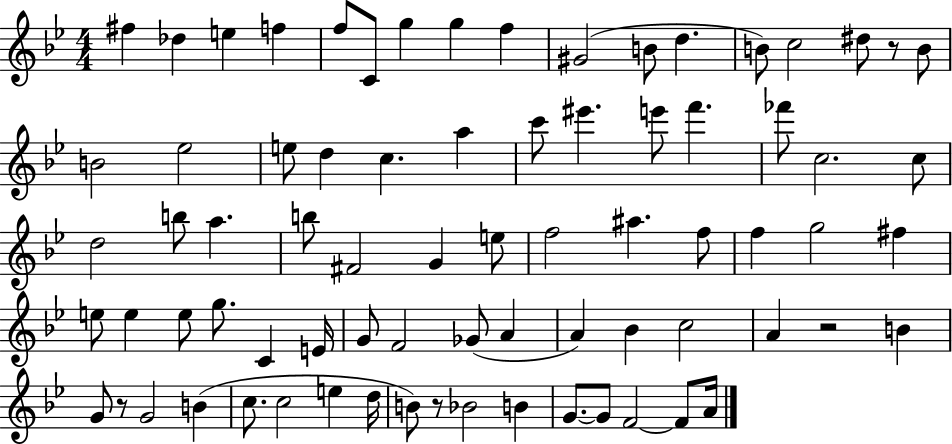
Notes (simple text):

F#5/q Db5/q E5/q F5/q F5/e C4/e G5/q G5/q F5/q G#4/h B4/e D5/q. B4/e C5/h D#5/e R/e B4/e B4/h Eb5/h E5/e D5/q C5/q. A5/q C6/e E#6/q. E6/e F6/q. Fb6/e C5/h. C5/e D5/h B5/e A5/q. B5/e F#4/h G4/q E5/e F5/h A#5/q. F5/e F5/q G5/h F#5/q E5/e E5/q E5/e G5/e. C4/q E4/s G4/e F4/h Gb4/e A4/q A4/q Bb4/q C5/h A4/q R/h B4/q G4/e R/e G4/h B4/q C5/e. C5/h E5/q D5/s B4/e R/e Bb4/h B4/q G4/e. G4/e F4/h F4/e A4/s